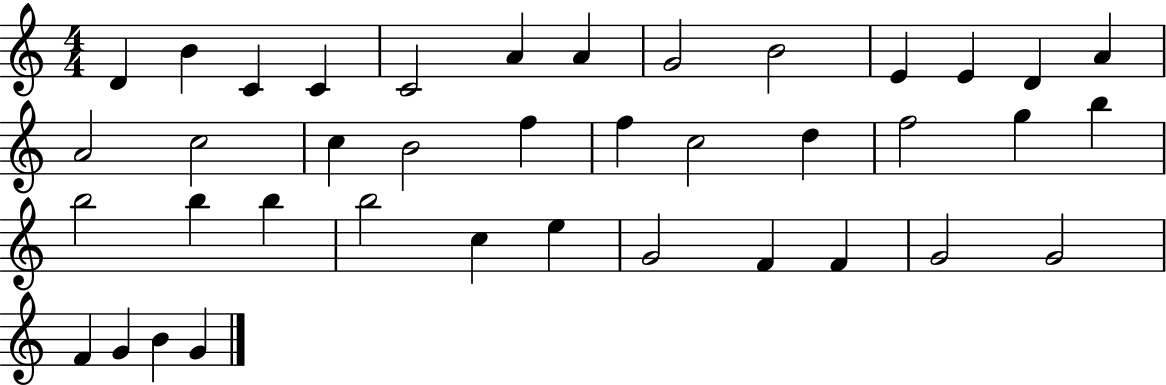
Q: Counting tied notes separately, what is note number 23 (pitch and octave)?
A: G5